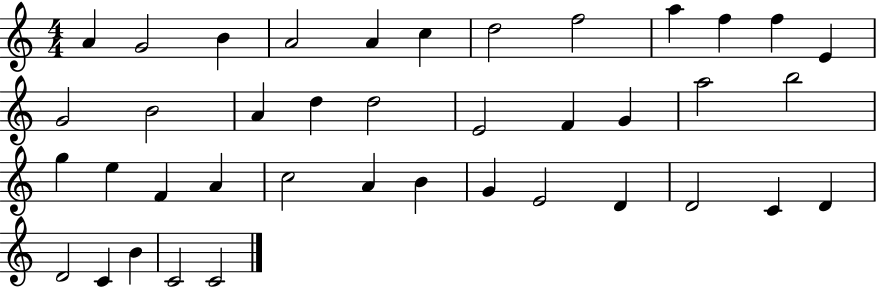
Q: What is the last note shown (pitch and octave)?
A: C4